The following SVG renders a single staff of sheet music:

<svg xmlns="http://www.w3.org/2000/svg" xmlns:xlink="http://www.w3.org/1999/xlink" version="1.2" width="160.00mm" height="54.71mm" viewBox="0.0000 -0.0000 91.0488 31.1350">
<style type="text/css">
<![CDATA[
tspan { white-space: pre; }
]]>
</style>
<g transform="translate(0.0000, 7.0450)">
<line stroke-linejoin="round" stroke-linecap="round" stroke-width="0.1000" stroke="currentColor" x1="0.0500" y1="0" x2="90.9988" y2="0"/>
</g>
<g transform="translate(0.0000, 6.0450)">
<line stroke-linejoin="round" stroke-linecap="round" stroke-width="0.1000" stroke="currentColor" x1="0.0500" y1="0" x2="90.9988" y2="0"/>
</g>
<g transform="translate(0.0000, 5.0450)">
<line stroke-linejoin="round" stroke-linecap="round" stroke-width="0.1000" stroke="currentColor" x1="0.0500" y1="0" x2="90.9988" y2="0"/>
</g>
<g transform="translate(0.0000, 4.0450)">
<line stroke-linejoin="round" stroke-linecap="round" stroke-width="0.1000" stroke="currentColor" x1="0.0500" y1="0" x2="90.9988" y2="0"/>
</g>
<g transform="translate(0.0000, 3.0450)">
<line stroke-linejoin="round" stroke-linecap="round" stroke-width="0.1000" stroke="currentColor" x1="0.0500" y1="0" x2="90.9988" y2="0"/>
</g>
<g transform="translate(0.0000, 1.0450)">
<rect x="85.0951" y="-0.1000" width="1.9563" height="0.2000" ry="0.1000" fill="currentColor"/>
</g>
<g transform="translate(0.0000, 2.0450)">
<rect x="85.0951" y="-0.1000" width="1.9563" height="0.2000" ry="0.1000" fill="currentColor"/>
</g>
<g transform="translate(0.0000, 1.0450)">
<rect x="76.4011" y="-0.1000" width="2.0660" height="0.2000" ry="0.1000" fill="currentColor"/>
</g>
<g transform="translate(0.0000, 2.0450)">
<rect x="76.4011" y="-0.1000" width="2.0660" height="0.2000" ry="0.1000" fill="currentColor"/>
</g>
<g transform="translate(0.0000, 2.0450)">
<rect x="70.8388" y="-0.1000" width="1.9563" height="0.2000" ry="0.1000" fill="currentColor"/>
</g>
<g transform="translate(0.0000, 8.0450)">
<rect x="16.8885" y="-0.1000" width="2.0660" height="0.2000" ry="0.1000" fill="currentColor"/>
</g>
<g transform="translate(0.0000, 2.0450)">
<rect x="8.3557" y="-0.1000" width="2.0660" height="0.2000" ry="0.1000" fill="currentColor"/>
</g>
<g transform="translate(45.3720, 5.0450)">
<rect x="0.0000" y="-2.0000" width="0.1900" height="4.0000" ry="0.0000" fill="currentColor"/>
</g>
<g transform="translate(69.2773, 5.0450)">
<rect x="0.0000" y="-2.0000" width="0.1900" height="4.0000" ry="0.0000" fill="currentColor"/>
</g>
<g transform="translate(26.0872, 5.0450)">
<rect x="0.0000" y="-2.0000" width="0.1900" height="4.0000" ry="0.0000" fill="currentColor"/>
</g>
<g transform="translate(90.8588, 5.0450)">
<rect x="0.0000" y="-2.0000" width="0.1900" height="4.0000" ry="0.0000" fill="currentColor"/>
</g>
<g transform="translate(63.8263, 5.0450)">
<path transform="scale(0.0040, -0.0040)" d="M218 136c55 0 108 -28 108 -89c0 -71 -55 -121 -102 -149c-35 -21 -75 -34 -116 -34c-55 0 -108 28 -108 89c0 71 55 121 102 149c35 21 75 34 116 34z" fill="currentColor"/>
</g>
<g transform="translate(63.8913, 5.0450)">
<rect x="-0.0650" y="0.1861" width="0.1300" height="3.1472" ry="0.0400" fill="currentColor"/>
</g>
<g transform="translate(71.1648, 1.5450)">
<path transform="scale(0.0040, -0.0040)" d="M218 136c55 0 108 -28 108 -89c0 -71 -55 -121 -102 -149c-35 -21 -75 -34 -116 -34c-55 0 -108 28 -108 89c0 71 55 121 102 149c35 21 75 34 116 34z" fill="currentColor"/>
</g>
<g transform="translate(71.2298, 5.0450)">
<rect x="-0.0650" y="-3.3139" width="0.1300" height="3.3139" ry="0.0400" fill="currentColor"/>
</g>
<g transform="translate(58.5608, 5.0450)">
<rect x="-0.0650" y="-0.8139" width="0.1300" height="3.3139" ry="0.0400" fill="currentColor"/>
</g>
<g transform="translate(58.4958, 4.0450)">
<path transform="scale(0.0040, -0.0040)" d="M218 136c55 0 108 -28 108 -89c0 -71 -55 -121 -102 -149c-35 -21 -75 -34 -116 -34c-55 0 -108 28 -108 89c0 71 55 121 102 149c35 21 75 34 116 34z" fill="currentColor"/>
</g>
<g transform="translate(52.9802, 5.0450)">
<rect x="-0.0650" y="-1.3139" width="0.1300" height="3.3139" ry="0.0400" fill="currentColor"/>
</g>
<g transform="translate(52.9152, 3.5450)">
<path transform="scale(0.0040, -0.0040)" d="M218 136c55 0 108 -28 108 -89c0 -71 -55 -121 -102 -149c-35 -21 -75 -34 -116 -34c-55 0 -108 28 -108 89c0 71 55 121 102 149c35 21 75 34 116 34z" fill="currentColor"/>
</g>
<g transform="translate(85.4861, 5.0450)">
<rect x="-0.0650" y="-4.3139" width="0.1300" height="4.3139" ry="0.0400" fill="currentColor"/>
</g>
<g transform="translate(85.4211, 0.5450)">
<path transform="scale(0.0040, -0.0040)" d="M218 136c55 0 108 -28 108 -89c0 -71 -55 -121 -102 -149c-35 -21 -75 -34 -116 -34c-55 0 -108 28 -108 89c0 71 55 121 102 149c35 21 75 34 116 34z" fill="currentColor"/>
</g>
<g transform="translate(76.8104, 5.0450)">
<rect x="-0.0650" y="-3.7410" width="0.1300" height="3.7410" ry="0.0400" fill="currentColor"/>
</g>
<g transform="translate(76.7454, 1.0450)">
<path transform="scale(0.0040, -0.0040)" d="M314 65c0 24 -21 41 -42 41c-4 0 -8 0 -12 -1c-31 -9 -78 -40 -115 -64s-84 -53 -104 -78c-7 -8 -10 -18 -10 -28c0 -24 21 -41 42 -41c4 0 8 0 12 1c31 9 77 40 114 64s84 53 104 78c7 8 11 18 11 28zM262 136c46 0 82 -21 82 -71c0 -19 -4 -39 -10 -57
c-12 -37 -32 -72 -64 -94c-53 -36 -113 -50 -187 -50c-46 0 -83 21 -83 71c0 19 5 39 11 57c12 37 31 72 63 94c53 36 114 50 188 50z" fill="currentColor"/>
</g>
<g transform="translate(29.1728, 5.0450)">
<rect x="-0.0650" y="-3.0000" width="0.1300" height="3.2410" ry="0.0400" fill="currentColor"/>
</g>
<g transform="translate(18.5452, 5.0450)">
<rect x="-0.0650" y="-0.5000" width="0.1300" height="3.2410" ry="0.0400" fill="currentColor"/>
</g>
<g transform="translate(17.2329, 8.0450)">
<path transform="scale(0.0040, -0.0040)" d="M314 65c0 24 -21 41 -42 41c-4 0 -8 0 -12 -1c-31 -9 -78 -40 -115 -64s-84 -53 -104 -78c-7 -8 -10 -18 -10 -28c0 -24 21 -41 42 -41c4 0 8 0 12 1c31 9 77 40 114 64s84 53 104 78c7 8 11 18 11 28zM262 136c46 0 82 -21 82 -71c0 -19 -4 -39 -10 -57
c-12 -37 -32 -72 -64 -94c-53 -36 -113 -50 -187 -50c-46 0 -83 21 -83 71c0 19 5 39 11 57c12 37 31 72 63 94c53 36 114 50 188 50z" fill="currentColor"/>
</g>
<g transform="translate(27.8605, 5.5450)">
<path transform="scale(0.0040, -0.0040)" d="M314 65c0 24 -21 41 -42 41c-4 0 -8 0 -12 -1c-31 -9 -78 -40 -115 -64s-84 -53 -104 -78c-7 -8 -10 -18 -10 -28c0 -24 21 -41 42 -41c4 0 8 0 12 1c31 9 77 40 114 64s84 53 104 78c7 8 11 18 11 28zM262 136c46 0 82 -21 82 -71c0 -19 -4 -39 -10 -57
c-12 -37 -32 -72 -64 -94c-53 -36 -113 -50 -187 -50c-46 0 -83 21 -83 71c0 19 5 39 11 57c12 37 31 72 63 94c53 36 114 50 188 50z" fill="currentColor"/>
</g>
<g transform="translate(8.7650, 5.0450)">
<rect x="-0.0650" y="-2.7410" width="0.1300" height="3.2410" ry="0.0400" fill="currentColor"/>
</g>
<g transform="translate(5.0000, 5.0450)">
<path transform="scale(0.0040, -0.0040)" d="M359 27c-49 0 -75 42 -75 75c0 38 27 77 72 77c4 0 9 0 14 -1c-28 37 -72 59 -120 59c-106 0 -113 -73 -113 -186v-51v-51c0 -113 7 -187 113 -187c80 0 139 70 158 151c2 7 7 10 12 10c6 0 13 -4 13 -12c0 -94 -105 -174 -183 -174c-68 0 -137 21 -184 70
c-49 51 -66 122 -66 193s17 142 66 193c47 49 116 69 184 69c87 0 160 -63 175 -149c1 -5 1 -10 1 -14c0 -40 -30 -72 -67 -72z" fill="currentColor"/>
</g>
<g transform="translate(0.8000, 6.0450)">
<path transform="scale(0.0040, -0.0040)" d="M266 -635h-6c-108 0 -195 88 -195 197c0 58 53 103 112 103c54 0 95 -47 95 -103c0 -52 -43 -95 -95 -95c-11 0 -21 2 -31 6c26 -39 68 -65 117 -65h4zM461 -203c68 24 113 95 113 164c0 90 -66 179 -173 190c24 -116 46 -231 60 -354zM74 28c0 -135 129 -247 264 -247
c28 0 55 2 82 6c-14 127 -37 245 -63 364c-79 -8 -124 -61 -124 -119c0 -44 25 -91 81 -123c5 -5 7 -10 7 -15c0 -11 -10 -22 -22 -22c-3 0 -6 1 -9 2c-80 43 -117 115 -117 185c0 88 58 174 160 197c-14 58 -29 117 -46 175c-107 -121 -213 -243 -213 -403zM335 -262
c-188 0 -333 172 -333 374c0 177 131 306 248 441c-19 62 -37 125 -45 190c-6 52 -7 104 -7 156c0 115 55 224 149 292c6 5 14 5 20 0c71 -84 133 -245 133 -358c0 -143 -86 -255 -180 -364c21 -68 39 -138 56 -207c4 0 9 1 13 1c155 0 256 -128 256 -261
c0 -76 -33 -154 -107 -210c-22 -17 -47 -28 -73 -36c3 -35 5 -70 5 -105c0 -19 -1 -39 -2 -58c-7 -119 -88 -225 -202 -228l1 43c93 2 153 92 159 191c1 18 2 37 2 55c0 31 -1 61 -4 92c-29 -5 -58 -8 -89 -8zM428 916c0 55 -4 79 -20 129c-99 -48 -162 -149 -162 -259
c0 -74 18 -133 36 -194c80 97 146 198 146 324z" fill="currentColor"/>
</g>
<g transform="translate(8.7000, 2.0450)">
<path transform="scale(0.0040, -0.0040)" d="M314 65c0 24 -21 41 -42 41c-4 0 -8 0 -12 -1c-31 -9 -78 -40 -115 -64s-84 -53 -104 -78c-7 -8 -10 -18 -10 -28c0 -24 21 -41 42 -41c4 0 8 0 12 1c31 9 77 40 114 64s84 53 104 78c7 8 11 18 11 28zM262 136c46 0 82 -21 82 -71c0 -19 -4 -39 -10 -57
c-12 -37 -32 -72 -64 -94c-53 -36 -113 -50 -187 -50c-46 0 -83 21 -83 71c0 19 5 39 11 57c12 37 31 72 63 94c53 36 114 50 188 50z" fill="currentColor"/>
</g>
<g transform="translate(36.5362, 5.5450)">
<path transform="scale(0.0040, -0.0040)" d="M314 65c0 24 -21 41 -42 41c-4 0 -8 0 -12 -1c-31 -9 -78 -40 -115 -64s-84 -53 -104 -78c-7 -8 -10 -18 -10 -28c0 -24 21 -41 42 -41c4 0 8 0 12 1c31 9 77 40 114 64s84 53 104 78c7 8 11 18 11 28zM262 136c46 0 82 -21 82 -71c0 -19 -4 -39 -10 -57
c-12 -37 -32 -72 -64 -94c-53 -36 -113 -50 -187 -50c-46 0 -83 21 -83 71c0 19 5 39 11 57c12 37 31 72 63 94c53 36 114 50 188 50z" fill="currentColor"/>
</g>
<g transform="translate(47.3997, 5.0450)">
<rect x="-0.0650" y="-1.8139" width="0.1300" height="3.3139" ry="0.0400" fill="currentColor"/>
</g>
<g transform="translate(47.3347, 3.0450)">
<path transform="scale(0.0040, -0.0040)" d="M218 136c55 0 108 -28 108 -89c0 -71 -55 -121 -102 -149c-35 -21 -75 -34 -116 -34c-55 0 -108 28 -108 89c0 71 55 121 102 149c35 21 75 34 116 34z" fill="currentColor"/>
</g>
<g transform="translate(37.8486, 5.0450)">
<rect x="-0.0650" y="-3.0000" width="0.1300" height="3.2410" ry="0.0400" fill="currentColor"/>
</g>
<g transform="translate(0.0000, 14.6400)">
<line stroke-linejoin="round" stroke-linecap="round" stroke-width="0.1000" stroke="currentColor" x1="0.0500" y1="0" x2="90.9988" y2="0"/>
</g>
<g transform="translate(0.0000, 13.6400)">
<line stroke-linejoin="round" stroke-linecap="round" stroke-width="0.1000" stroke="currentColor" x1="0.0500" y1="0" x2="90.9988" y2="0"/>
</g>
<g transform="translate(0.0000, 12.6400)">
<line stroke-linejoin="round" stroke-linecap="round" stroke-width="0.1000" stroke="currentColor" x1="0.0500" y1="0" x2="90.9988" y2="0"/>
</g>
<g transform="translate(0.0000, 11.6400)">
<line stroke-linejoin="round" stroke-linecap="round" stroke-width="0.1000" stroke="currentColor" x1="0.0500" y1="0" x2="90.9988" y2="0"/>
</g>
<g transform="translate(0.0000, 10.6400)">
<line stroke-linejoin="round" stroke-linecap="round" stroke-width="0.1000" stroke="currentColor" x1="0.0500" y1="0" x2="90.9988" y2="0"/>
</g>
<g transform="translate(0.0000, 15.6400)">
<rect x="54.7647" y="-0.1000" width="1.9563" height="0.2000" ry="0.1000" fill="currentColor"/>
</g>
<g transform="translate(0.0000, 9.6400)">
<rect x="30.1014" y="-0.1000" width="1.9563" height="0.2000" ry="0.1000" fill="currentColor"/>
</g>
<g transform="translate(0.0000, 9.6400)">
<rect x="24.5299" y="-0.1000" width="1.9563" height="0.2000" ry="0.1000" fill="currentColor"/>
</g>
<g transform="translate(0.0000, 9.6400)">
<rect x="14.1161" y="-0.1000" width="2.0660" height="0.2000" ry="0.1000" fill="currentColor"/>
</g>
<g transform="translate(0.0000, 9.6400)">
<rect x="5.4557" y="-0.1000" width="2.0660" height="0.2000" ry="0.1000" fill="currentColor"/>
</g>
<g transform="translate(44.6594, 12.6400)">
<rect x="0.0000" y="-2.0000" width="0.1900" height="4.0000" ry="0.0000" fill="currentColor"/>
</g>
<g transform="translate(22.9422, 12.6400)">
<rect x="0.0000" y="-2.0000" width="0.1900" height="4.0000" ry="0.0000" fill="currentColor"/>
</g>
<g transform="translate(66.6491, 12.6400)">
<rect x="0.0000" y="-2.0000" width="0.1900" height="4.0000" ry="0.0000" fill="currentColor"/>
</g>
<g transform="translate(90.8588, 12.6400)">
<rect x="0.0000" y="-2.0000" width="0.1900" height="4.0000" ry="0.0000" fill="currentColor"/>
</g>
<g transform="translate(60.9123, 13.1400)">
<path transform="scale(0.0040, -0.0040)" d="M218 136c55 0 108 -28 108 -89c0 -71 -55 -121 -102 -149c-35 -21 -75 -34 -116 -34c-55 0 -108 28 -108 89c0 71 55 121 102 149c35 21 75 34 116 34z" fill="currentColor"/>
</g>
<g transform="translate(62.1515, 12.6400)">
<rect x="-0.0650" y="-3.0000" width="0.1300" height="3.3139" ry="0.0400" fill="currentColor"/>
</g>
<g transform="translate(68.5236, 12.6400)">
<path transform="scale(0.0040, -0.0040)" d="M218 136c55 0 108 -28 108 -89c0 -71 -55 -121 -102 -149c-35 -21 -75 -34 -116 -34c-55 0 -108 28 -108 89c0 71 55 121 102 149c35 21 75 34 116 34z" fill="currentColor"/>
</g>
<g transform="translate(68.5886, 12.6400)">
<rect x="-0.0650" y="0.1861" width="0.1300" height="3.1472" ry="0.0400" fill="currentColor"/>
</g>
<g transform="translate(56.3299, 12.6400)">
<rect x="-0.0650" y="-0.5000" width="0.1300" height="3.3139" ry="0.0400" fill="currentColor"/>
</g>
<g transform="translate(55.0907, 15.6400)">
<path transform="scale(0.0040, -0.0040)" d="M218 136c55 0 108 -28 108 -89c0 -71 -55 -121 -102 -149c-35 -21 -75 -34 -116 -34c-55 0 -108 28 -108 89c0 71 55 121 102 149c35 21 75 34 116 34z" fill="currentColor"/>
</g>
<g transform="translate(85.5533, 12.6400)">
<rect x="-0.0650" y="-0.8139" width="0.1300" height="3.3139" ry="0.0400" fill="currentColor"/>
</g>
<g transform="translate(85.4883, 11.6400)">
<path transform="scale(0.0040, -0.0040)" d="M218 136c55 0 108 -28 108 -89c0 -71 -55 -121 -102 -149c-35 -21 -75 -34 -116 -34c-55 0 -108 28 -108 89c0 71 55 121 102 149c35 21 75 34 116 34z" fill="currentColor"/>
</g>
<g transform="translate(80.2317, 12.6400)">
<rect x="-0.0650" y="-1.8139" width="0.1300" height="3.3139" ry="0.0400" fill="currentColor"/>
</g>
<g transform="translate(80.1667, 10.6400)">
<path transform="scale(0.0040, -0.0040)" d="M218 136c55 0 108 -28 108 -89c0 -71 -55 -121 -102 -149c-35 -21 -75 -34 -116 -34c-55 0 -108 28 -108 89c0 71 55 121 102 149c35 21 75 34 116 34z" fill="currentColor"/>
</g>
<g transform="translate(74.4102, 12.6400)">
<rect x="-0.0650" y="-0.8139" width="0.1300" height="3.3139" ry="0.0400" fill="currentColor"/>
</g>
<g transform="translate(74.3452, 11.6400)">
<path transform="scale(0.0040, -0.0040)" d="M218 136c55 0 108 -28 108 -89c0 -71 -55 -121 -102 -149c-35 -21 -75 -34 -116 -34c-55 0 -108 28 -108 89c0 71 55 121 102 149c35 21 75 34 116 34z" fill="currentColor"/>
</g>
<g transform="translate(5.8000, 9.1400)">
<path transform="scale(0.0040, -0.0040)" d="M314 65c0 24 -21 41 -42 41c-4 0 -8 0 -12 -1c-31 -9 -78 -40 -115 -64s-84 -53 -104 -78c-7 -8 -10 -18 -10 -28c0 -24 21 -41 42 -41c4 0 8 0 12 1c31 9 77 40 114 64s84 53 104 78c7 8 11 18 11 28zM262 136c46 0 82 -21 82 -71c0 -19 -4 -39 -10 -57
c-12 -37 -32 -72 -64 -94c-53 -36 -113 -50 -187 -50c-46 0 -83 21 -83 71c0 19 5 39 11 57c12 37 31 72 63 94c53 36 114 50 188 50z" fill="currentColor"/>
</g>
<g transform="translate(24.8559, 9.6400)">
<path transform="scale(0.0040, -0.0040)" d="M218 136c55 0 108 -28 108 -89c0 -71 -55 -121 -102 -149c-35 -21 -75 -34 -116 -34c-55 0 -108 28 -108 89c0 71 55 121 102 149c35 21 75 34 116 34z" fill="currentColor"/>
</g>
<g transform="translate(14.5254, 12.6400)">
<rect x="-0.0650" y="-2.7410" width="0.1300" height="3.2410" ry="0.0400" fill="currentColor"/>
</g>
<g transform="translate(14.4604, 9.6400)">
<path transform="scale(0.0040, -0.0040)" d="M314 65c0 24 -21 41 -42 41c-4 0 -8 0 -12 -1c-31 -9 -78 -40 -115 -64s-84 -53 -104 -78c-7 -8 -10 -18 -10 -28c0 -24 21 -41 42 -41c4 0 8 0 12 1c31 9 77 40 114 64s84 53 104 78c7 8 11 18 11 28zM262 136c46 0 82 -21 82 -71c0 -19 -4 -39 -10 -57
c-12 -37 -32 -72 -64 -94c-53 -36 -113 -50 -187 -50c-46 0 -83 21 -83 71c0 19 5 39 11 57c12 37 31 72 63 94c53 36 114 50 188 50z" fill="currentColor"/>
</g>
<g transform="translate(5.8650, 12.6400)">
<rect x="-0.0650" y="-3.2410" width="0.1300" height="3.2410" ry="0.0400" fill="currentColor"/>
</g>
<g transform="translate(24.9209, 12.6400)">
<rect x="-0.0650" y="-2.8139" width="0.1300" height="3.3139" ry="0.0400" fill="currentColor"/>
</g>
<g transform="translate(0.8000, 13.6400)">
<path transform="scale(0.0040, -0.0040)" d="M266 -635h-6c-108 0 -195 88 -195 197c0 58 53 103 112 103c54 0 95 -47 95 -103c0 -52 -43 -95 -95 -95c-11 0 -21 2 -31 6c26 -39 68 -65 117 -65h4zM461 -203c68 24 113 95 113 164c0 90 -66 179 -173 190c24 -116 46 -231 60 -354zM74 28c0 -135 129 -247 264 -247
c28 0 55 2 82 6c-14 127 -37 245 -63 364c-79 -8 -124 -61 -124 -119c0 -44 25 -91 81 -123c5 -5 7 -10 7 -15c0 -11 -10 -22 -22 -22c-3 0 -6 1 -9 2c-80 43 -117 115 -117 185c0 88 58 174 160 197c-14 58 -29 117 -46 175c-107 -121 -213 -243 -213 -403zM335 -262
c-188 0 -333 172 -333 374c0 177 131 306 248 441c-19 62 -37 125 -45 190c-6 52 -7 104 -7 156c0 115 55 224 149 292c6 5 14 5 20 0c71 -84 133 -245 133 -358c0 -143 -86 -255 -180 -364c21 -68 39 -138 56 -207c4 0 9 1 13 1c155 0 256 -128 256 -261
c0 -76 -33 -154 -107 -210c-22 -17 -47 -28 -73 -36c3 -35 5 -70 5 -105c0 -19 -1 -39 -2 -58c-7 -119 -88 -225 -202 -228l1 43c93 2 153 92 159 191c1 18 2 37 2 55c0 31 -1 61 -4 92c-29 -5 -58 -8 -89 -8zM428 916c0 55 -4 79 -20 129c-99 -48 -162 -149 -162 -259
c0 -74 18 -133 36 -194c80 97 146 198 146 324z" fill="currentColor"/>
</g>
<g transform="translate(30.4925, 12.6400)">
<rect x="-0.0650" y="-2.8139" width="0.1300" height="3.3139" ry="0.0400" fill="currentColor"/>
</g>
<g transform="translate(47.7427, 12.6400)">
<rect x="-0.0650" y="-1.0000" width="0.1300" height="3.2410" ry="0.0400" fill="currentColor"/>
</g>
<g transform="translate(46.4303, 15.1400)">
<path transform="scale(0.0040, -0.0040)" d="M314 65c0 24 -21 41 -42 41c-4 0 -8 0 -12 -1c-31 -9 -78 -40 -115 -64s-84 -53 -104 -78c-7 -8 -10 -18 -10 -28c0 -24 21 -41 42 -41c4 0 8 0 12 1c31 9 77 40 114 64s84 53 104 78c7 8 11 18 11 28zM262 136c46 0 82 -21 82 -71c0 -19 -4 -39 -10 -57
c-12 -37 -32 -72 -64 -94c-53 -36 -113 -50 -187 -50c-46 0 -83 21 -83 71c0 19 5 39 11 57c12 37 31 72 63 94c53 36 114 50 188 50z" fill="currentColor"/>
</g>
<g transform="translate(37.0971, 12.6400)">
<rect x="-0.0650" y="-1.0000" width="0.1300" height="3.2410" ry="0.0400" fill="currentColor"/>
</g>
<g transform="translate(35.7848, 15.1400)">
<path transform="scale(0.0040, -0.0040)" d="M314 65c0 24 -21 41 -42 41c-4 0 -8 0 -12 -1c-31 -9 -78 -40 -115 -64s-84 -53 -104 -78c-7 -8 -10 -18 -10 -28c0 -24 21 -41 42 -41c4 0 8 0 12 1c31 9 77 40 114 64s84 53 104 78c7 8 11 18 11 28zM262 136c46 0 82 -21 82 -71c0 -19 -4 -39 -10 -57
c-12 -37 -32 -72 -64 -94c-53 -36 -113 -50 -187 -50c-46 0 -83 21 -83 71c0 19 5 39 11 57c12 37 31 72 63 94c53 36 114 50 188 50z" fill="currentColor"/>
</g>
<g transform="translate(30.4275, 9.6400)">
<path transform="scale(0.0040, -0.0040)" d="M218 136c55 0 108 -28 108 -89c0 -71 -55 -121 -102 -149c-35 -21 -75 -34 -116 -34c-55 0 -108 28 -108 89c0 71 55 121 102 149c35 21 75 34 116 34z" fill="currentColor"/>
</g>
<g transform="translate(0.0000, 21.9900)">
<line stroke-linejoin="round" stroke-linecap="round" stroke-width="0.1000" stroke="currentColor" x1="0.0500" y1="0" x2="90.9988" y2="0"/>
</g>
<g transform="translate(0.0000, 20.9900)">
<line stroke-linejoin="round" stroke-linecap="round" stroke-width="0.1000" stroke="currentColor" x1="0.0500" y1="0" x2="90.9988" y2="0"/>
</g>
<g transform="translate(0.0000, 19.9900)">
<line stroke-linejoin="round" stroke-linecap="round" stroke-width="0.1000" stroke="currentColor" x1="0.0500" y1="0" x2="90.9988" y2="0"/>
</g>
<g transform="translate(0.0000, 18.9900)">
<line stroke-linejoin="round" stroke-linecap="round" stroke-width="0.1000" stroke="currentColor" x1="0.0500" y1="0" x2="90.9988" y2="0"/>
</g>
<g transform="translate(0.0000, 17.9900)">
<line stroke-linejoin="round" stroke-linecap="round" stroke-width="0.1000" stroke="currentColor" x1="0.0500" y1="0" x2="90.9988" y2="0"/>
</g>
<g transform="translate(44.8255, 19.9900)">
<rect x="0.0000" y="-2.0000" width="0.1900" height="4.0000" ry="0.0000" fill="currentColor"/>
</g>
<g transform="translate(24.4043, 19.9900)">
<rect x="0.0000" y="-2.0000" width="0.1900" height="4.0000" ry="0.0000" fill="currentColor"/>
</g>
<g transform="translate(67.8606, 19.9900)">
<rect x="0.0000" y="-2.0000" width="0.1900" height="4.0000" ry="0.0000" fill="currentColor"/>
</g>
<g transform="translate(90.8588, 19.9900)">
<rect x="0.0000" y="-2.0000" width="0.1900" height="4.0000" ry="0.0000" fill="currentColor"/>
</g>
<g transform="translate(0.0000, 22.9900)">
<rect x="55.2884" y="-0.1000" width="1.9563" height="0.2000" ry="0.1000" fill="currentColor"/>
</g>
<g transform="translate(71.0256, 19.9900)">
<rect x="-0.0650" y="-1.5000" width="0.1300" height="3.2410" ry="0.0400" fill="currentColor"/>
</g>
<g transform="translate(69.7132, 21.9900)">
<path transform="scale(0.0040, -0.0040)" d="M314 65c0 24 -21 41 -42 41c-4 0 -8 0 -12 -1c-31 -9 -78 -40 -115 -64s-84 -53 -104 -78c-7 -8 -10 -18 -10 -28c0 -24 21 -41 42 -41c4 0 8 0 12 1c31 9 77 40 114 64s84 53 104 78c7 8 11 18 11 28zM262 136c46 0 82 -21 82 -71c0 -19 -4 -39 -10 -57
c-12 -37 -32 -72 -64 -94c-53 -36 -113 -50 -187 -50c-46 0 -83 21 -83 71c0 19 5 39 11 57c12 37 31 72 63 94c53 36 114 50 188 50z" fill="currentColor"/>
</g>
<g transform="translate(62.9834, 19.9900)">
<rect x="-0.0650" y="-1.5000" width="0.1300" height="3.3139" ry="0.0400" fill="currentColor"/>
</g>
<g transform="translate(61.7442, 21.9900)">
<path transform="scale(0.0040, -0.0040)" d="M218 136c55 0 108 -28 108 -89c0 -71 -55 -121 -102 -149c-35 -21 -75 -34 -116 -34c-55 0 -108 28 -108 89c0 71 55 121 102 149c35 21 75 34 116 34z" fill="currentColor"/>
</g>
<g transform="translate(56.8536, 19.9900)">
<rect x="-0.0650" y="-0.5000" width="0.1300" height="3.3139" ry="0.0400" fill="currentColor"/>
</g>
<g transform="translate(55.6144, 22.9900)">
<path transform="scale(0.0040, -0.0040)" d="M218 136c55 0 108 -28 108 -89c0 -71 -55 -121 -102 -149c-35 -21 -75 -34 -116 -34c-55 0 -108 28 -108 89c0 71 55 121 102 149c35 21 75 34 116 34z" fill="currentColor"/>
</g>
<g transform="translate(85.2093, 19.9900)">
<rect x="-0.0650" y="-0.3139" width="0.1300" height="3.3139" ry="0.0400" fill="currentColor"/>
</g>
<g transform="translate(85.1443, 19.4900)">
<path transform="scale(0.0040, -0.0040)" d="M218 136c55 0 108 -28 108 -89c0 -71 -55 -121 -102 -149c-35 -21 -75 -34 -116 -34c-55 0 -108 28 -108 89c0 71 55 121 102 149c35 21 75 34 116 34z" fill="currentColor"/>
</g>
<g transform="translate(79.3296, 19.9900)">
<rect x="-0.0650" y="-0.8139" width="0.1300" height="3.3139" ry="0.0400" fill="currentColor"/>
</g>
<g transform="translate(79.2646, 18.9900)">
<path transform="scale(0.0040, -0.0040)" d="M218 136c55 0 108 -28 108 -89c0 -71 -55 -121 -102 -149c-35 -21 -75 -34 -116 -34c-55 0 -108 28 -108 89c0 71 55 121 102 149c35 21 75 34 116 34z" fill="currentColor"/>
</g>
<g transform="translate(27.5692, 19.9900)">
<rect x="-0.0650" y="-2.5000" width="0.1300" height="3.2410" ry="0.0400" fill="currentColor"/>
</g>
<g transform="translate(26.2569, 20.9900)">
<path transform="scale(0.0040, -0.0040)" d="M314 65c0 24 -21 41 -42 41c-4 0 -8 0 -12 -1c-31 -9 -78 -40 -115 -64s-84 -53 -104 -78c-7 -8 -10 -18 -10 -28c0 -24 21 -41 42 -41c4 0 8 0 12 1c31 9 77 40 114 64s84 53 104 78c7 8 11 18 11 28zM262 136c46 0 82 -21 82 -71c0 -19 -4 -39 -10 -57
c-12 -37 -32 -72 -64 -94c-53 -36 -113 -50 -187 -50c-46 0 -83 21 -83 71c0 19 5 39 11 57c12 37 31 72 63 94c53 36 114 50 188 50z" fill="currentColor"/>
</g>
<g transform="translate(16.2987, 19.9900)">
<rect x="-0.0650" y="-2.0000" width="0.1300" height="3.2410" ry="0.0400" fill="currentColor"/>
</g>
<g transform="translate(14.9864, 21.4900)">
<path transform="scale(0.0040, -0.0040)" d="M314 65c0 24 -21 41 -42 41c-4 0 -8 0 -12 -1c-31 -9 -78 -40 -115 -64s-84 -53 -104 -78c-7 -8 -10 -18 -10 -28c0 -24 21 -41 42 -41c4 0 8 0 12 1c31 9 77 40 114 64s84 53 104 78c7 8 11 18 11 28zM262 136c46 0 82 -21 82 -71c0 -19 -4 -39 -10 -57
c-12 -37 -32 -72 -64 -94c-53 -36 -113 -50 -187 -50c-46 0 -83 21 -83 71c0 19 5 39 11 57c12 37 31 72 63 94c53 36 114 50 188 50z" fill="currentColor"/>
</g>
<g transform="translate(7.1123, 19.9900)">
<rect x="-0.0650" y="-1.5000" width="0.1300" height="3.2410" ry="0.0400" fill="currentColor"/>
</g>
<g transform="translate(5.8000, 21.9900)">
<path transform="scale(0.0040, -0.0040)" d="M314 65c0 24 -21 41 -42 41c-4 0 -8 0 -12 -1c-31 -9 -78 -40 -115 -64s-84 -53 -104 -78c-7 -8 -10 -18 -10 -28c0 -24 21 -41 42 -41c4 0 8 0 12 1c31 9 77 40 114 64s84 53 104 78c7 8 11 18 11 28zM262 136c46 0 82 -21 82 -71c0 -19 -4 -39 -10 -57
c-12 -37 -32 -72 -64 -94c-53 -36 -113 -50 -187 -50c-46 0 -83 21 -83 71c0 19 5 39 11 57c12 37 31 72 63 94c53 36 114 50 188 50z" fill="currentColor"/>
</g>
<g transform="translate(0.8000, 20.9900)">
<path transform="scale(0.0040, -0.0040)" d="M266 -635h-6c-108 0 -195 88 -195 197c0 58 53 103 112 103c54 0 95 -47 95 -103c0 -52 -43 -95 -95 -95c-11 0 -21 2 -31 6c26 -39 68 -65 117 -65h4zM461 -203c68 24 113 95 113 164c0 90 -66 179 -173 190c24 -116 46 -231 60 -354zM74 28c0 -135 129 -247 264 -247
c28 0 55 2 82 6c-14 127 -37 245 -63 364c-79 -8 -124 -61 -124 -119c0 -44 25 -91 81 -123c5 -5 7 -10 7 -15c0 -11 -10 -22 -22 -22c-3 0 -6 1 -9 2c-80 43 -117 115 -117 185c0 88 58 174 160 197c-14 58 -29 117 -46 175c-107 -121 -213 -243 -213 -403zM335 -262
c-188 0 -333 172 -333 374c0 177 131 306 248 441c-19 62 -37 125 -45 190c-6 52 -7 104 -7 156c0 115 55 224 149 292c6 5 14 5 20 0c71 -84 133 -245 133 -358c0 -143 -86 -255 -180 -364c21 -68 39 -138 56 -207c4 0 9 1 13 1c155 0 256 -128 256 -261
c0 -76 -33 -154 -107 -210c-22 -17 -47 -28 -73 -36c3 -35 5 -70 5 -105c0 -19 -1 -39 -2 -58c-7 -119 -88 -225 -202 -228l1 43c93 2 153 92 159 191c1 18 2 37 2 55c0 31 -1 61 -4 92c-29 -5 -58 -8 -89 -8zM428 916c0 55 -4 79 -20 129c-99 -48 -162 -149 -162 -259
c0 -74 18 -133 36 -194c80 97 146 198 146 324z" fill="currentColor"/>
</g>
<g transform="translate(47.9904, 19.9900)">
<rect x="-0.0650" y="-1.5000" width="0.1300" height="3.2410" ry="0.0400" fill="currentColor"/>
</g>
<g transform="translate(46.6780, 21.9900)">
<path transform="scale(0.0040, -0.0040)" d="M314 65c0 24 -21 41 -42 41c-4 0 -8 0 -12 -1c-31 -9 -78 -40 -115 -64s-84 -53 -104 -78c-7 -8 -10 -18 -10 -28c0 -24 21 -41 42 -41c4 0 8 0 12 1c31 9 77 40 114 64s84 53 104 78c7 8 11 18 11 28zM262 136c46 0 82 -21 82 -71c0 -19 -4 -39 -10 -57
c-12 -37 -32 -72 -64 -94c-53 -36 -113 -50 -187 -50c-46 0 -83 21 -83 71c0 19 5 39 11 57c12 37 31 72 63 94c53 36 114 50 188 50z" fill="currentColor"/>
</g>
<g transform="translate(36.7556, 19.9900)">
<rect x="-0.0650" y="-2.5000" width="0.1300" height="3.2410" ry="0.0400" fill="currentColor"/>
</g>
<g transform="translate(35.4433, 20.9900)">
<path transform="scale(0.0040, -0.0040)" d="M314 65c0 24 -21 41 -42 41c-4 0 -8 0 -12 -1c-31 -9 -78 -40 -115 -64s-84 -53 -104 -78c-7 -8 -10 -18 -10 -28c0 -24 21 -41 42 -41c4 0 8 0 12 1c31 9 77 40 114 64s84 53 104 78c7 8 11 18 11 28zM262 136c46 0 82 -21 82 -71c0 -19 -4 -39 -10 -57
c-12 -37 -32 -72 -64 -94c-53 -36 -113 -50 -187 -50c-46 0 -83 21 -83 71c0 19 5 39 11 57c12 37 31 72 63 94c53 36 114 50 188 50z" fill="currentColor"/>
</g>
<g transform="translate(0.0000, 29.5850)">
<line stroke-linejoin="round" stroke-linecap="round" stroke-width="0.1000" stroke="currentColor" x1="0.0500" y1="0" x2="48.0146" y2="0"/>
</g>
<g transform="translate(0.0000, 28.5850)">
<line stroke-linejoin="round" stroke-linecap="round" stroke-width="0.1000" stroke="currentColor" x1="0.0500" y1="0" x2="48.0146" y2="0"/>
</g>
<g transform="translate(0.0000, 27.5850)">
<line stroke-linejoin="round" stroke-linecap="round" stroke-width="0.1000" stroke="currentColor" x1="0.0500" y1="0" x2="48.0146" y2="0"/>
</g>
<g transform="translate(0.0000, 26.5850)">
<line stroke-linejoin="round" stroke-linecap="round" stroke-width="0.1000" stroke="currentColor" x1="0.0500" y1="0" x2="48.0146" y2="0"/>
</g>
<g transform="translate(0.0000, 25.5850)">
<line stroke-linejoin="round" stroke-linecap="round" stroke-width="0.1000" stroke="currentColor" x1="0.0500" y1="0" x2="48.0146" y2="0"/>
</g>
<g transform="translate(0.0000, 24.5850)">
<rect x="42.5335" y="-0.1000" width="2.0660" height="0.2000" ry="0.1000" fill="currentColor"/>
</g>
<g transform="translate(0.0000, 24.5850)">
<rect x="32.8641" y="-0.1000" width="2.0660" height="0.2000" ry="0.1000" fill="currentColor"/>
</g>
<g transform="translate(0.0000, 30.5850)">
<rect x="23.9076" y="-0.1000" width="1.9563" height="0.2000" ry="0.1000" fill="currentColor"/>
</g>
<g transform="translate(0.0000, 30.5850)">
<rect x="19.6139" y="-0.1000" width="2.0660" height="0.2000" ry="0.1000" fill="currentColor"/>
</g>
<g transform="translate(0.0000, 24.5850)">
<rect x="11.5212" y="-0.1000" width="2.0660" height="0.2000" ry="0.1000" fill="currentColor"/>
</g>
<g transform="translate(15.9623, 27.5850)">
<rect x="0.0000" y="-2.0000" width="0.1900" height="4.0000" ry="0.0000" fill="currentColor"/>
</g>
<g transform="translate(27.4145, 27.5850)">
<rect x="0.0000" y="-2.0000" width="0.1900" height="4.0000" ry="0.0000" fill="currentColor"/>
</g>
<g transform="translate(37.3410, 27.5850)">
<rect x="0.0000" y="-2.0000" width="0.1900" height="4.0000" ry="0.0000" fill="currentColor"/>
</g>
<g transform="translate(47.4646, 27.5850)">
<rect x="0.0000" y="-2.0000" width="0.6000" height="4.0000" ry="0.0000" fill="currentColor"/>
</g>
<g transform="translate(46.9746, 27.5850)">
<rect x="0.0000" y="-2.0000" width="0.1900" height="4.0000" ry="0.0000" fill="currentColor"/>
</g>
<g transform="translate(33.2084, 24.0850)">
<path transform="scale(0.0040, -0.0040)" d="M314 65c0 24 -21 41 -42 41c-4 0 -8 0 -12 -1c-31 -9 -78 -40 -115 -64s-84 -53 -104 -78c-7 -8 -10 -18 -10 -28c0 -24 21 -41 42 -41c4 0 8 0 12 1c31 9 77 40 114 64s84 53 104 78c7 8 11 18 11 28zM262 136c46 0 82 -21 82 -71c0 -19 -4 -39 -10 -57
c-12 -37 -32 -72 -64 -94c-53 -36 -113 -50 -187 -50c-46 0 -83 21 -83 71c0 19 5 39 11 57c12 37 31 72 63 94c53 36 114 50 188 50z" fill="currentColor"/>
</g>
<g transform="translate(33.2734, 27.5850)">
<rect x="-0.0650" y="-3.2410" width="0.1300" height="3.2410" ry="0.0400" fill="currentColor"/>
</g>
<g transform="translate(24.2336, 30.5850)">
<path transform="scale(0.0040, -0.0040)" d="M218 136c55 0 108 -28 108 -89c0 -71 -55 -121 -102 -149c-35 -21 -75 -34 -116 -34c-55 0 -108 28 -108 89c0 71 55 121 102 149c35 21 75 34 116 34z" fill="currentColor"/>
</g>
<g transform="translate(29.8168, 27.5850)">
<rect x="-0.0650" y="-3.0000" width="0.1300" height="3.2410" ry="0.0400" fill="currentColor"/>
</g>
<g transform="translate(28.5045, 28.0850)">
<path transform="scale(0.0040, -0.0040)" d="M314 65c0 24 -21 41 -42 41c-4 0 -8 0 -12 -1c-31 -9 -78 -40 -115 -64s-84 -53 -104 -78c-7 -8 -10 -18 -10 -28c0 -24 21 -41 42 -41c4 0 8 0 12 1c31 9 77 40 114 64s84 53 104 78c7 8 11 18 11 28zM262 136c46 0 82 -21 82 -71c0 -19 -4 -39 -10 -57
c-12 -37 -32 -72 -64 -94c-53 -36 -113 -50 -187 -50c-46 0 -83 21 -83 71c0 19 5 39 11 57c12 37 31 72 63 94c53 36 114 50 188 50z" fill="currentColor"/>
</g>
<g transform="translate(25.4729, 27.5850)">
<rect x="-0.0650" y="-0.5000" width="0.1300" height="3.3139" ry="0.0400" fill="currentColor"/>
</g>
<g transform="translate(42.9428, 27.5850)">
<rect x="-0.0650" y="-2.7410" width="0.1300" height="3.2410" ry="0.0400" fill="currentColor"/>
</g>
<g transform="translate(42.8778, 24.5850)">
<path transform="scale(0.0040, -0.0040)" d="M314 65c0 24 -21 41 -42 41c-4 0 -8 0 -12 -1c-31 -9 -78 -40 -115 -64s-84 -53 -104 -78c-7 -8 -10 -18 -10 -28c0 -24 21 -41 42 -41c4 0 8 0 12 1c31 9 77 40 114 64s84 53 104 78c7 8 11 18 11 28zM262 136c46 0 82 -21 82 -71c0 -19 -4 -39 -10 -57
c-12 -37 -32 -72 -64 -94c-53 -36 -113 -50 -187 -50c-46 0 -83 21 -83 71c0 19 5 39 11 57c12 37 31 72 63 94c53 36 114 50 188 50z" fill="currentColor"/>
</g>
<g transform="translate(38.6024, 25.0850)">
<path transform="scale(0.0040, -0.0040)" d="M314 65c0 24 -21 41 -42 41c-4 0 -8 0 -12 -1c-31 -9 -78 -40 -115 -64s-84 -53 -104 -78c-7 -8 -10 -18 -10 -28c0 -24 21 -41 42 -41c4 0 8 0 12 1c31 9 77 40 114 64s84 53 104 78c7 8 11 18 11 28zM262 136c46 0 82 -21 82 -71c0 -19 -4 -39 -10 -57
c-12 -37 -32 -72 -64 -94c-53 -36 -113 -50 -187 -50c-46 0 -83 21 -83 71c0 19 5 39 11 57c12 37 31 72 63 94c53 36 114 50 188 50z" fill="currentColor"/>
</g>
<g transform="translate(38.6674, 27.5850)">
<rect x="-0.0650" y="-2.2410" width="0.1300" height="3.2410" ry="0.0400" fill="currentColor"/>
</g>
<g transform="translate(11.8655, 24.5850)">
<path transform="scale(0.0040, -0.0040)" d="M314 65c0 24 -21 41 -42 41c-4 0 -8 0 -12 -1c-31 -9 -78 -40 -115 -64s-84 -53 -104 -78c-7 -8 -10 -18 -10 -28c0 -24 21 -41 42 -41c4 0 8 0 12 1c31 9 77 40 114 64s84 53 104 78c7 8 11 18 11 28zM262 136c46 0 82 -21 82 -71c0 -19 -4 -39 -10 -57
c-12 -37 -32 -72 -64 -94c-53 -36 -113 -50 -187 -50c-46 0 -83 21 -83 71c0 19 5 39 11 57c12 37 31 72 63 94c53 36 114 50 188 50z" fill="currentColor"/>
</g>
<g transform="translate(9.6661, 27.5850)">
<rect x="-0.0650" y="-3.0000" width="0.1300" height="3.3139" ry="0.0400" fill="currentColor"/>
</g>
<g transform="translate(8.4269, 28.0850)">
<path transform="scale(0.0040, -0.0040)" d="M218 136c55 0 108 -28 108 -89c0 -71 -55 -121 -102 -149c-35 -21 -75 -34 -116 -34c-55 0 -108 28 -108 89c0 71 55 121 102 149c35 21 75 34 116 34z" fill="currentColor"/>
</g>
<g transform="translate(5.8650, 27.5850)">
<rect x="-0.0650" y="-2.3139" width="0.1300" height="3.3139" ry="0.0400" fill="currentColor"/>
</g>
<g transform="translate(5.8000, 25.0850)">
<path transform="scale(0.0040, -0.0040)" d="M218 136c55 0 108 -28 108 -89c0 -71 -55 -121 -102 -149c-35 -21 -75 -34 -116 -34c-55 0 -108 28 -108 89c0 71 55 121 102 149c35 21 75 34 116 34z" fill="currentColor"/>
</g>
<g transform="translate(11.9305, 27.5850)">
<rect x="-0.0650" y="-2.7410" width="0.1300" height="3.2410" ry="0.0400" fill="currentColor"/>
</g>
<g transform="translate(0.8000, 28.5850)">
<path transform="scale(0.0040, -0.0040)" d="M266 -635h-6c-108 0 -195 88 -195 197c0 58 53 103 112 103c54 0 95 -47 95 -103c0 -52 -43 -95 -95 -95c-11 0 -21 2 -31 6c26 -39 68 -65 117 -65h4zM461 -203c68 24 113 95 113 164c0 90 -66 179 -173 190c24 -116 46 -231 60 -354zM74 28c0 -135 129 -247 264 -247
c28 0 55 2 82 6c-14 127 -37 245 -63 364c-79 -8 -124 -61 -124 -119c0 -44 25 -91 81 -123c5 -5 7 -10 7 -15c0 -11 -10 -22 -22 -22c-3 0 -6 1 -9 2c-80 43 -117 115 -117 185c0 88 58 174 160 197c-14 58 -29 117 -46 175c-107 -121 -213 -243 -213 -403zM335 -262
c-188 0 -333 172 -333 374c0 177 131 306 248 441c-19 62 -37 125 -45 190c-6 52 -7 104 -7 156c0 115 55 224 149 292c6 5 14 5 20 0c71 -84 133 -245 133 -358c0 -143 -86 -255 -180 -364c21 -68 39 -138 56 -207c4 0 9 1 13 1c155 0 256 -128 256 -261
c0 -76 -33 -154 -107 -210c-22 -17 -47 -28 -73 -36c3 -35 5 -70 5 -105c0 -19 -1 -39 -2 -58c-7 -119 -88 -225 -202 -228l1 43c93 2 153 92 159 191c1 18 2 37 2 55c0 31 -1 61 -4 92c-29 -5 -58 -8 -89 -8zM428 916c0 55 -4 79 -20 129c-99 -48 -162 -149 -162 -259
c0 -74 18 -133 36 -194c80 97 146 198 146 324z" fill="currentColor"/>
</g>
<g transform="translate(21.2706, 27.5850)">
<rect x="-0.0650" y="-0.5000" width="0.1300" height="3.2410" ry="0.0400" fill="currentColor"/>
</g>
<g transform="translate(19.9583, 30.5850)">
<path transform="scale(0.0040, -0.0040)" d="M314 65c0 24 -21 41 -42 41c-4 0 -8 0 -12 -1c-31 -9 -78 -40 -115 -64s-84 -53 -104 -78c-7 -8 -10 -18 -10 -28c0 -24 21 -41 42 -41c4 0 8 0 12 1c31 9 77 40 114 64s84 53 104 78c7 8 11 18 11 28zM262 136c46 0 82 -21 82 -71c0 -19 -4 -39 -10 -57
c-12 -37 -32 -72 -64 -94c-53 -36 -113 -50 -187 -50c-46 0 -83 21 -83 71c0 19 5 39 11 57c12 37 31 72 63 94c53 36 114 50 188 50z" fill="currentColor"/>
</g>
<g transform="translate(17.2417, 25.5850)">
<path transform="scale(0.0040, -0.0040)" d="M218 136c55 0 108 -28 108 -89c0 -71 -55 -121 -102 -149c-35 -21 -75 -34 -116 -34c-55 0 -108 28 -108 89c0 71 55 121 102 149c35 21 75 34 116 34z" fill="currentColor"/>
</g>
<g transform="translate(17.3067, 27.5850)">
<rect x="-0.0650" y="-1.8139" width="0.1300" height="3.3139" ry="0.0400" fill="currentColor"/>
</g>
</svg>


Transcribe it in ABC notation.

X:1
T:
M:C
L:1/8
K:C
a4 C4 | A4 A4 | f2 e2 d2 B2 | b2 c'4 d'2 |
b4 a4 | a2 a2 D4 | D4 C2 A2 | B2 d2 f2 d2 |
E4 F4 | G4 G4 | E4 C2 E2 | E4 d2 c2 |
g2 A2 a4 | f2 C4 C2 | A4 b4 | g4 a4 |]